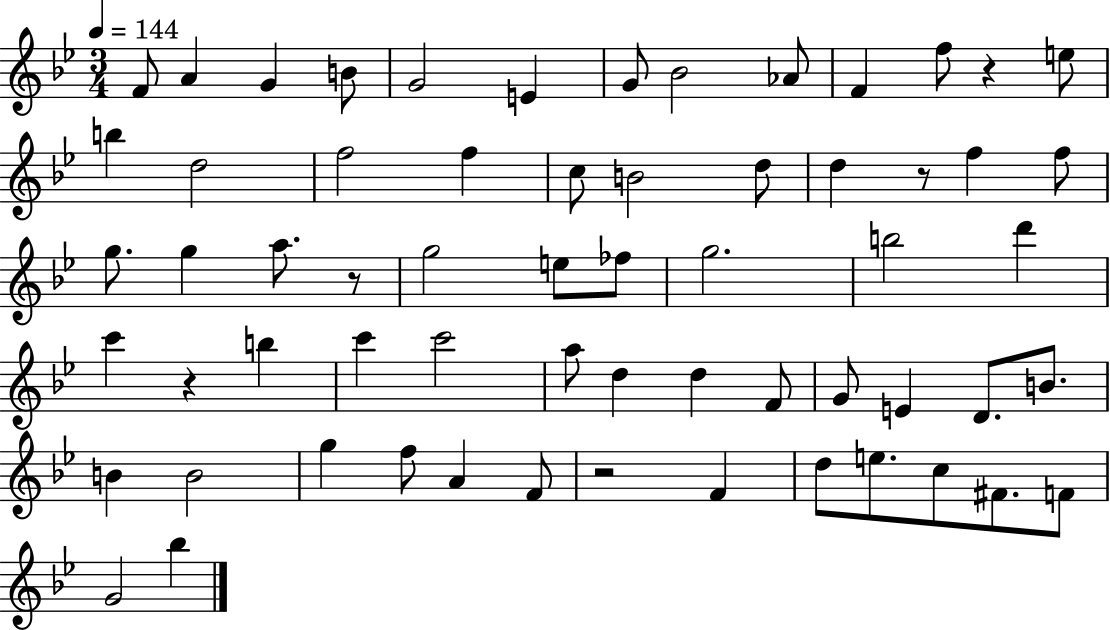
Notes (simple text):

F4/e A4/q G4/q B4/e G4/h E4/q G4/e Bb4/h Ab4/e F4/q F5/e R/q E5/e B5/q D5/h F5/h F5/q C5/e B4/h D5/e D5/q R/e F5/q F5/e G5/e. G5/q A5/e. R/e G5/h E5/e Fb5/e G5/h. B5/h D6/q C6/q R/q B5/q C6/q C6/h A5/e D5/q D5/q F4/e G4/e E4/q D4/e. B4/e. B4/q B4/h G5/q F5/e A4/q F4/e R/h F4/q D5/e E5/e. C5/e F#4/e. F4/e G4/h Bb5/q